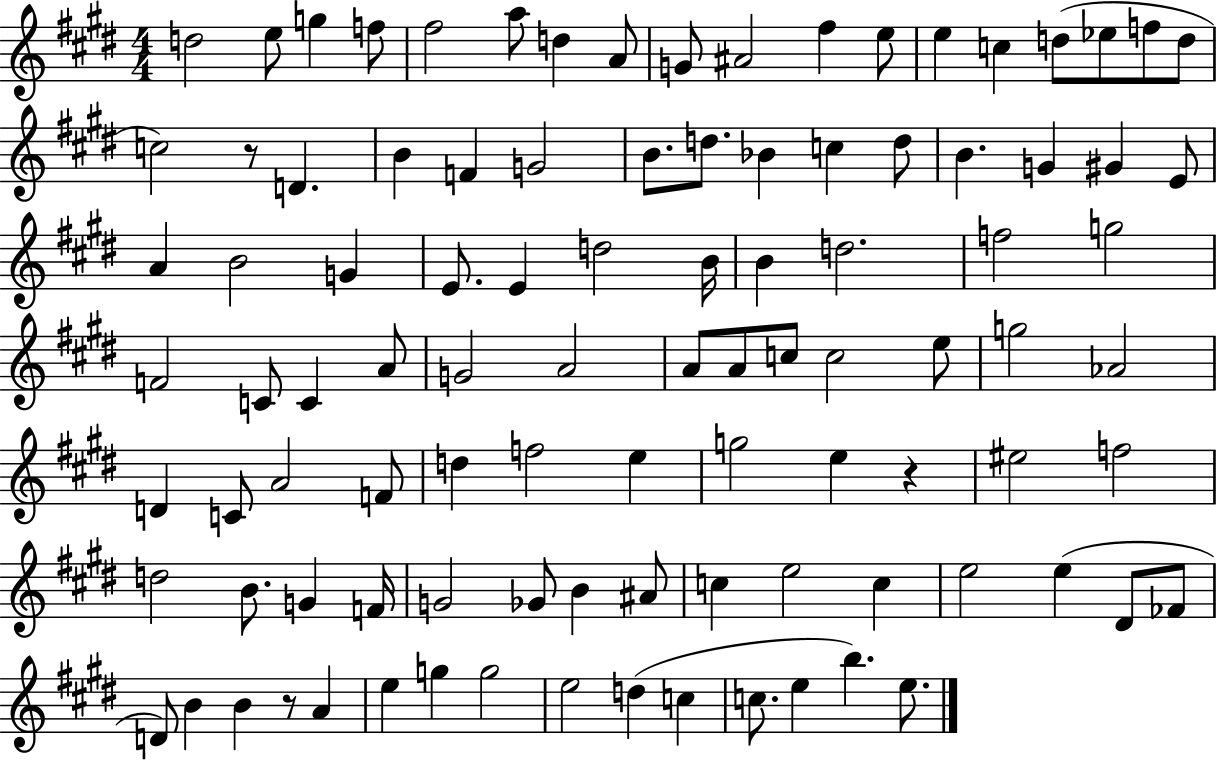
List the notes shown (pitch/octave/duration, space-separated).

D5/h E5/e G5/q F5/e F#5/h A5/e D5/q A4/e G4/e A#4/h F#5/q E5/e E5/q C5/q D5/e Eb5/e F5/e D5/e C5/h R/e D4/q. B4/q F4/q G4/h B4/e. D5/e. Bb4/q C5/q D5/e B4/q. G4/q G#4/q E4/e A4/q B4/h G4/q E4/e. E4/q D5/h B4/s B4/q D5/h. F5/h G5/h F4/h C4/e C4/q A4/e G4/h A4/h A4/e A4/e C5/e C5/h E5/e G5/h Ab4/h D4/q C4/e A4/h F4/e D5/q F5/h E5/q G5/h E5/q R/q E#5/h F5/h D5/h B4/e. G4/q F4/s G4/h Gb4/e B4/q A#4/e C5/q E5/h C5/q E5/h E5/q D#4/e Fb4/e D4/e B4/q B4/q R/e A4/q E5/q G5/q G5/h E5/h D5/q C5/q C5/e. E5/q B5/q. E5/e.